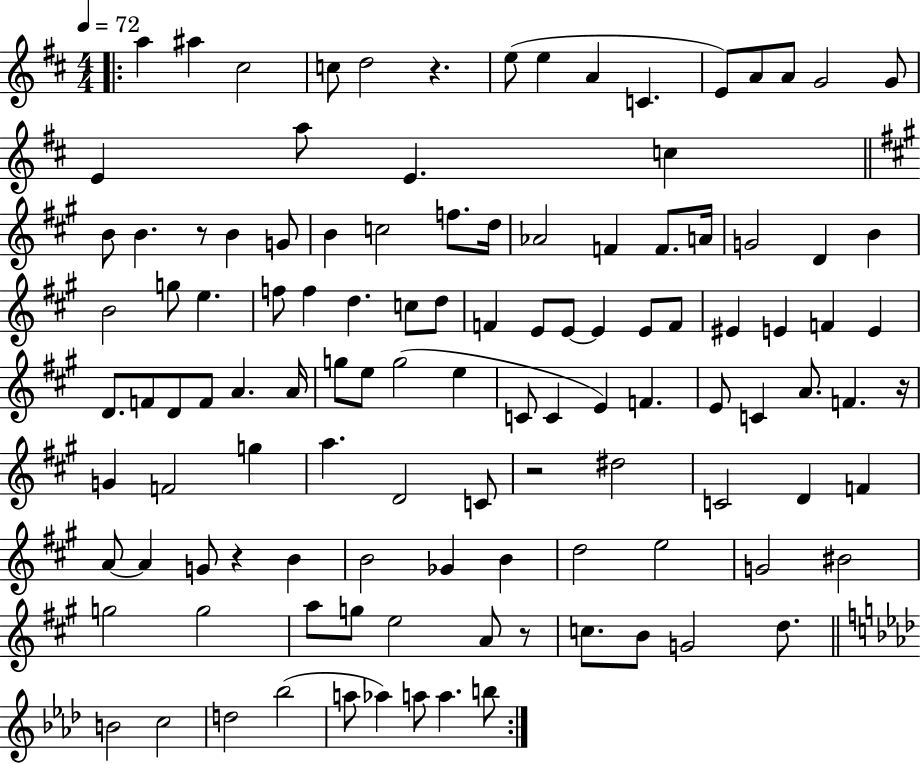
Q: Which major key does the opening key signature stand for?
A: D major